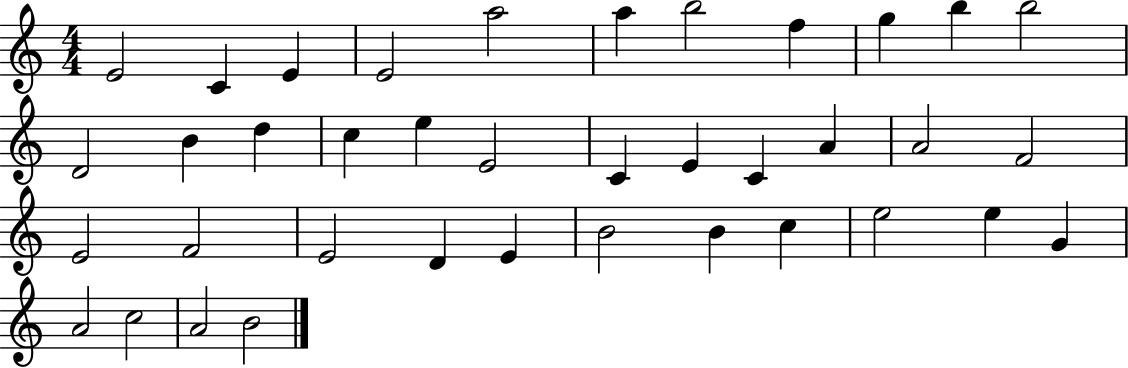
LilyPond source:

{
  \clef treble
  \numericTimeSignature
  \time 4/4
  \key c \major
  e'2 c'4 e'4 | e'2 a''2 | a''4 b''2 f''4 | g''4 b''4 b''2 | \break d'2 b'4 d''4 | c''4 e''4 e'2 | c'4 e'4 c'4 a'4 | a'2 f'2 | \break e'2 f'2 | e'2 d'4 e'4 | b'2 b'4 c''4 | e''2 e''4 g'4 | \break a'2 c''2 | a'2 b'2 | \bar "|."
}